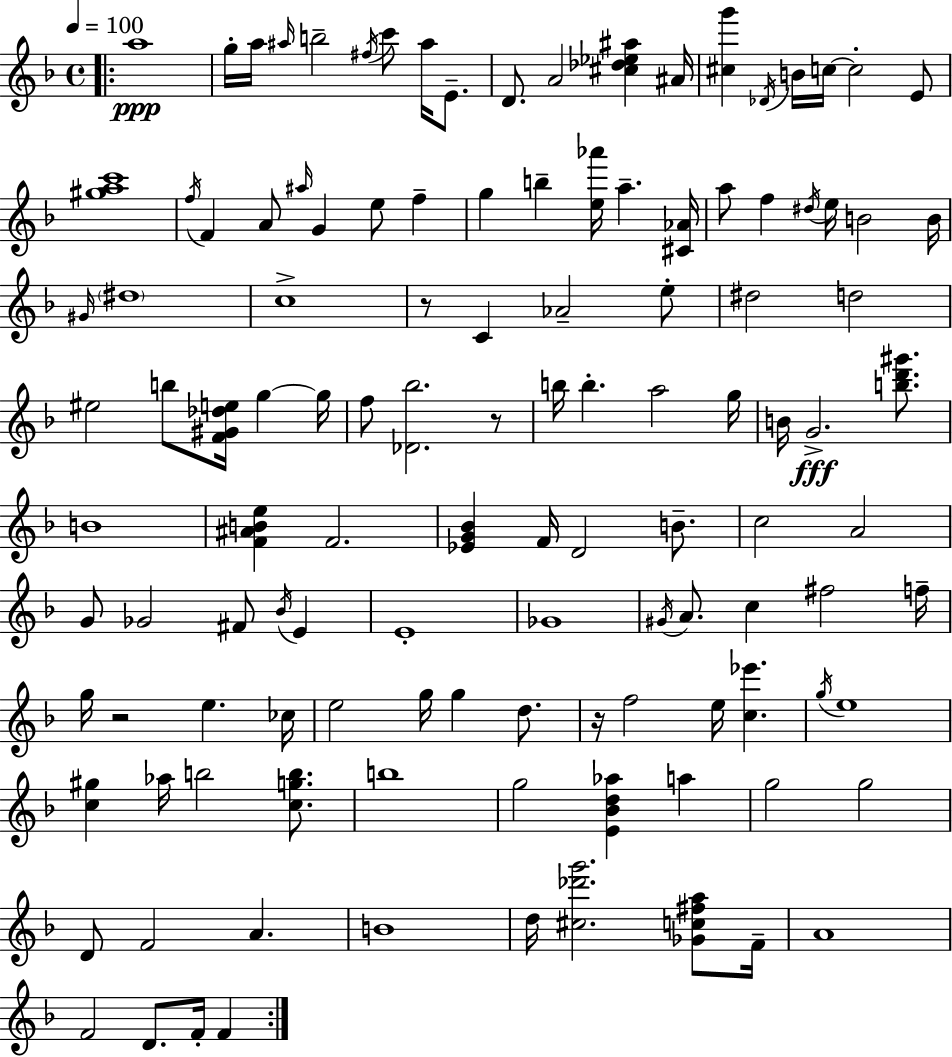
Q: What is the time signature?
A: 4/4